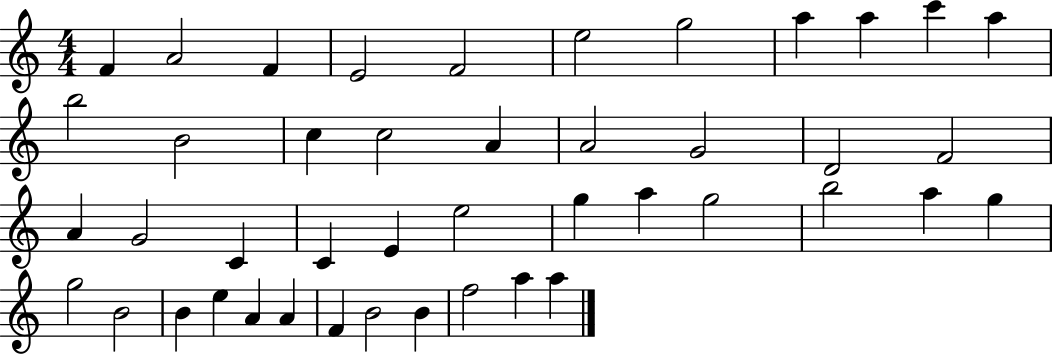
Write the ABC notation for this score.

X:1
T:
M:4/4
L:1/8
K:C
F2 A4 F2 | E4 F4 | e4 g4 | a2 a2 c'2 a2 |
b4 B4 | c2 c4 A2 | A4 G4 | D4 F4 |
A2 G4 C2 | C2 E2 e4 | g2 a2 g4 | b4 a2 g2 |
g4 B4 | B2 e2 A2 A2 | F2 B4 B2 | f4 a2 a2 |]